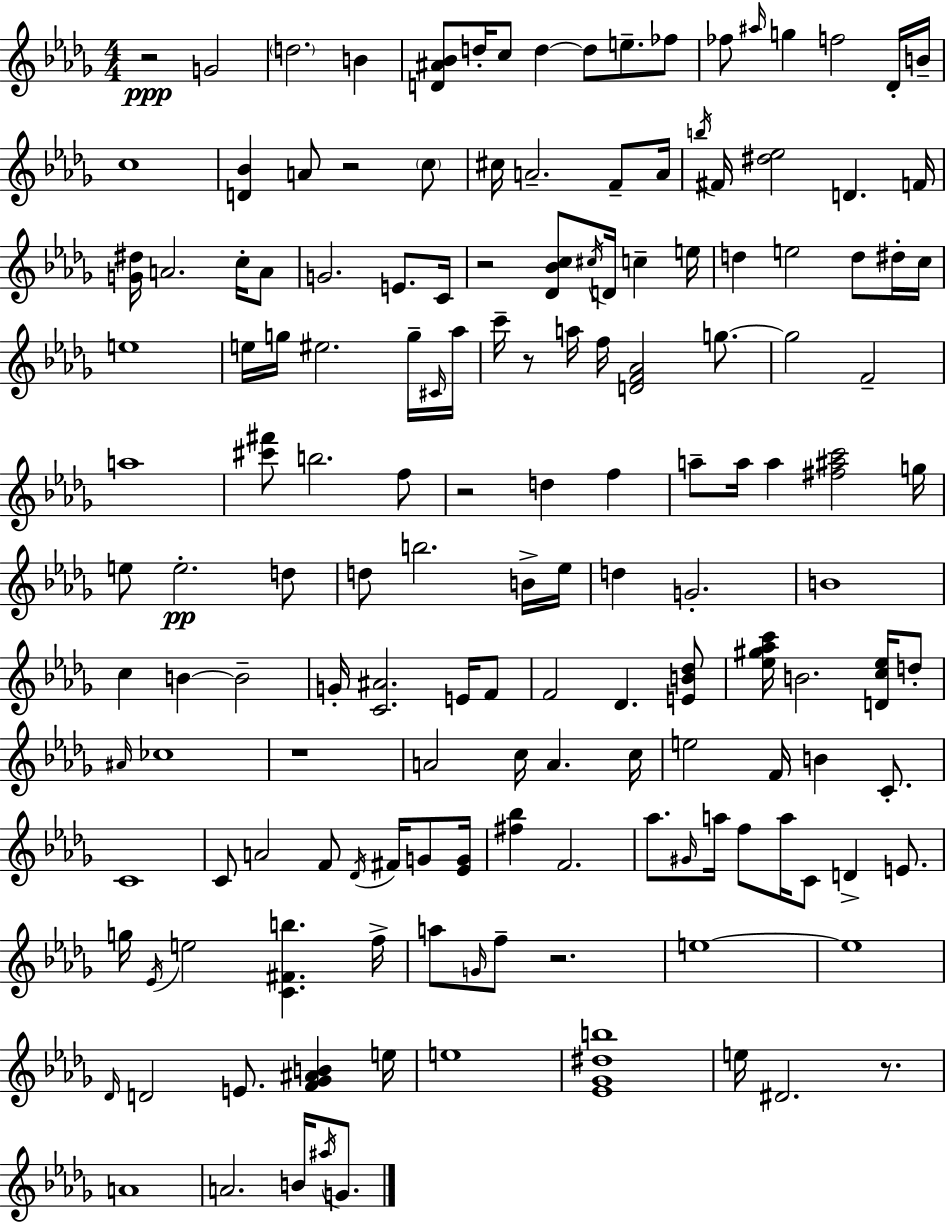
X:1
T:
M:4/4
L:1/8
K:Bbm
!ppp!z4 =G4 | =d6 =B2 | [=D^AB] .=d/2 c =d2- =d !tenuto!=e3/2 _f | _f {^a/2} =g2 =f4 .D/2 !tenuto!=B/2 |
c8 | [=DB]2 =A z4 c | ^c/2 !tenuto!=A6 !tenuto!F =A/2 | {/=b/2} ^F/2 [^de]4 =D3 =F/2 |
[=G^d]/2 =A6 .c/2 =A | =G6 =E3/2 C/2 | z4 [DBc] {/^c/2} =D/2 !tenuto!=c2 =e/2 | =d2 =e4 =d .^d/2 c/2 |
=e8 | =e/2 =g/2 ^e6 !tenuto!=g/2 {^C/2} a/2 | !tenuto!c'/2 z =a/2 f/2 [=DF_A]4 =g3/2- | =g4 !tenuto!F4 |
=a8 | [^c'^f'] =b6 =f | z4 =d2 f2 | !tenuto!=a =a/2 =a2 [^f^ac']4 =g/2 |
=e !pp!.=e6 =d | =d =b6 !accent!=B/2 e/2 | =d2 .=G6 | =B8 |
c2 =B2- !tenuto!=B4 | .=G/2 [C^A]6 =E/2 F | F4 D3 [=E=Bd] | [e^gac']/2 =B6 [=Dce]/2 .=d |
{^A/2} _c8 | z8 | =A4 c/2 =A3 c/2 | =e4 F/2 =B2 .C3/2 |
C8 | C =A4 F {/D/2} ^F/2 =G [E=G]/2 | [^fb]2 =F6 | a3/2 {^G/2} =a/2 f =a/2 C !accent!=D2 =E3/2 |
=g/2 {/E/2} =e4 [C^F=b]3 !accent!=f/2 | =a {=G/2} !tenuto!f z6 | =e8- | =e8 |
{D/2} =D4 =E3/2 [FG^A=B]2 =e/2 | =e8 | [EG^d=b]8 | =e/2 ^D6 z3/2 |
=A8 | =A6 =B/2 {/^a/2} =G3/2 |]